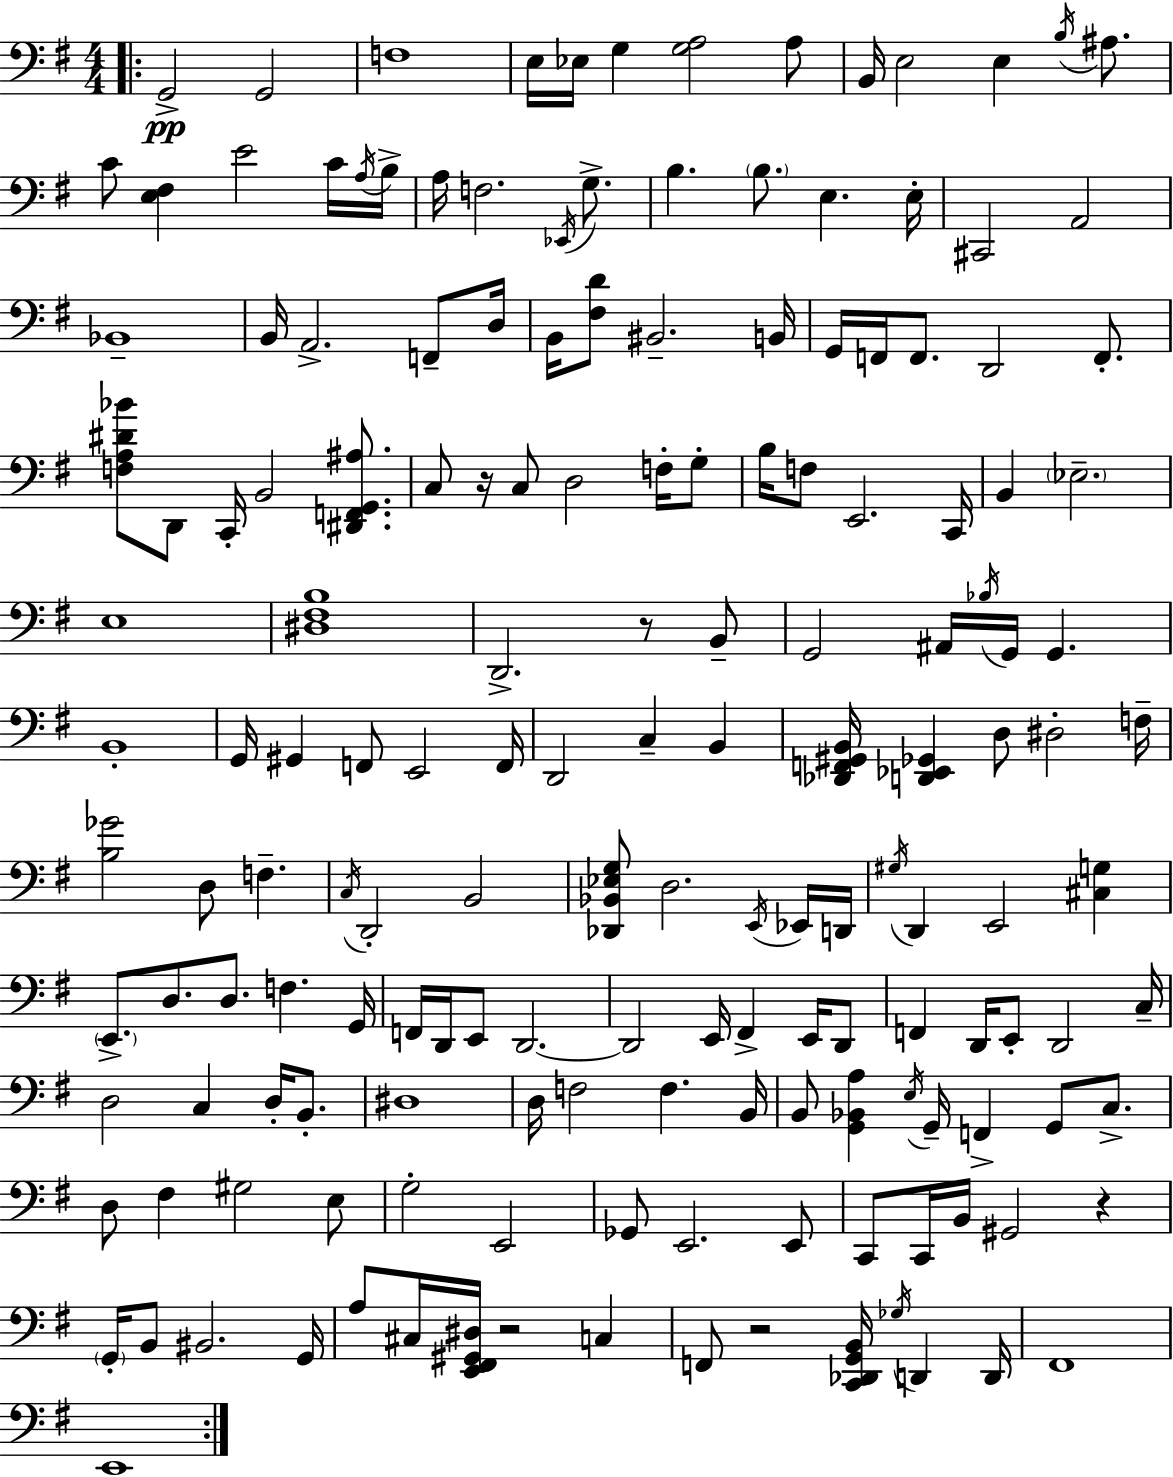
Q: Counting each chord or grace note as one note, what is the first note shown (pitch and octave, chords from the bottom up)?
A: G2